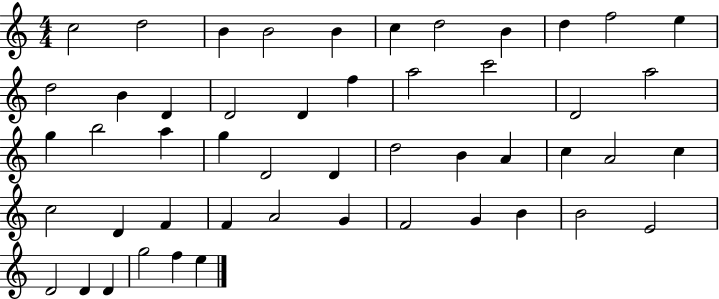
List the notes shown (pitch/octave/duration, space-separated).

C5/h D5/h B4/q B4/h B4/q C5/q D5/h B4/q D5/q F5/h E5/q D5/h B4/q D4/q D4/h D4/q F5/q A5/h C6/h D4/h A5/h G5/q B5/h A5/q G5/q D4/h D4/q D5/h B4/q A4/q C5/q A4/h C5/q C5/h D4/q F4/q F4/q A4/h G4/q F4/h G4/q B4/q B4/h E4/h D4/h D4/q D4/q G5/h F5/q E5/q